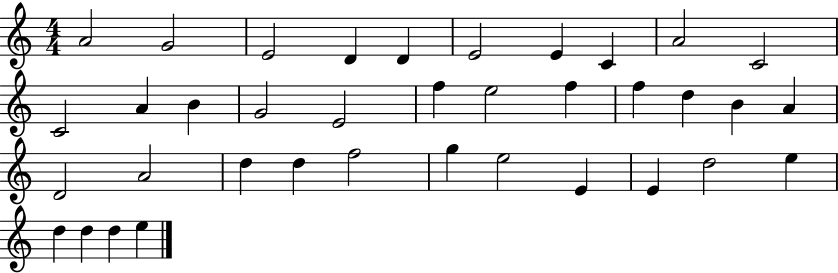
{
  \clef treble
  \numericTimeSignature
  \time 4/4
  \key c \major
  a'2 g'2 | e'2 d'4 d'4 | e'2 e'4 c'4 | a'2 c'2 | \break c'2 a'4 b'4 | g'2 e'2 | f''4 e''2 f''4 | f''4 d''4 b'4 a'4 | \break d'2 a'2 | d''4 d''4 f''2 | g''4 e''2 e'4 | e'4 d''2 e''4 | \break d''4 d''4 d''4 e''4 | \bar "|."
}